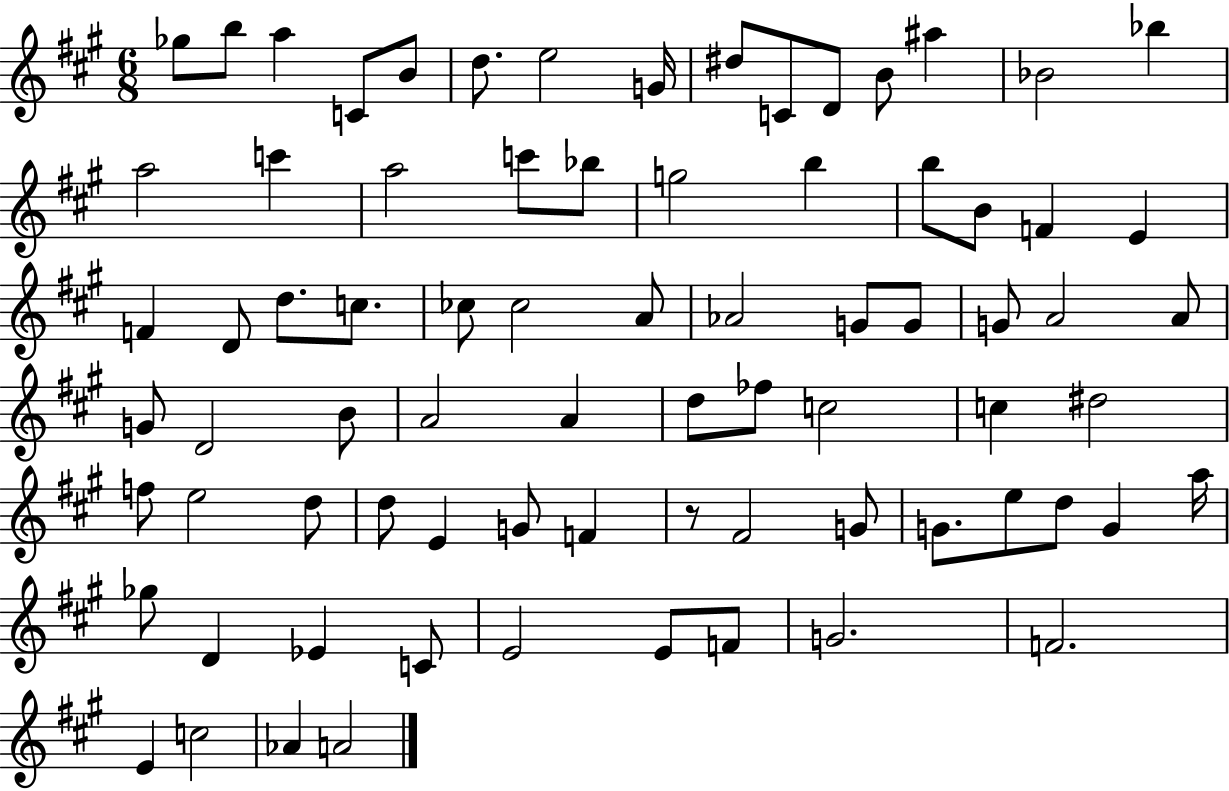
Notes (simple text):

Gb5/e B5/e A5/q C4/e B4/e D5/e. E5/h G4/s D#5/e C4/e D4/e B4/e A#5/q Bb4/h Bb5/q A5/h C6/q A5/h C6/e Bb5/e G5/h B5/q B5/e B4/e F4/q E4/q F4/q D4/e D5/e. C5/e. Cb5/e Cb5/h A4/e Ab4/h G4/e G4/e G4/e A4/h A4/e G4/e D4/h B4/e A4/h A4/q D5/e Fb5/e C5/h C5/q D#5/h F5/e E5/h D5/e D5/e E4/q G4/e F4/q R/e F#4/h G4/e G4/e. E5/e D5/e G4/q A5/s Gb5/e D4/q Eb4/q C4/e E4/h E4/e F4/e G4/h. F4/h. E4/q C5/h Ab4/q A4/h